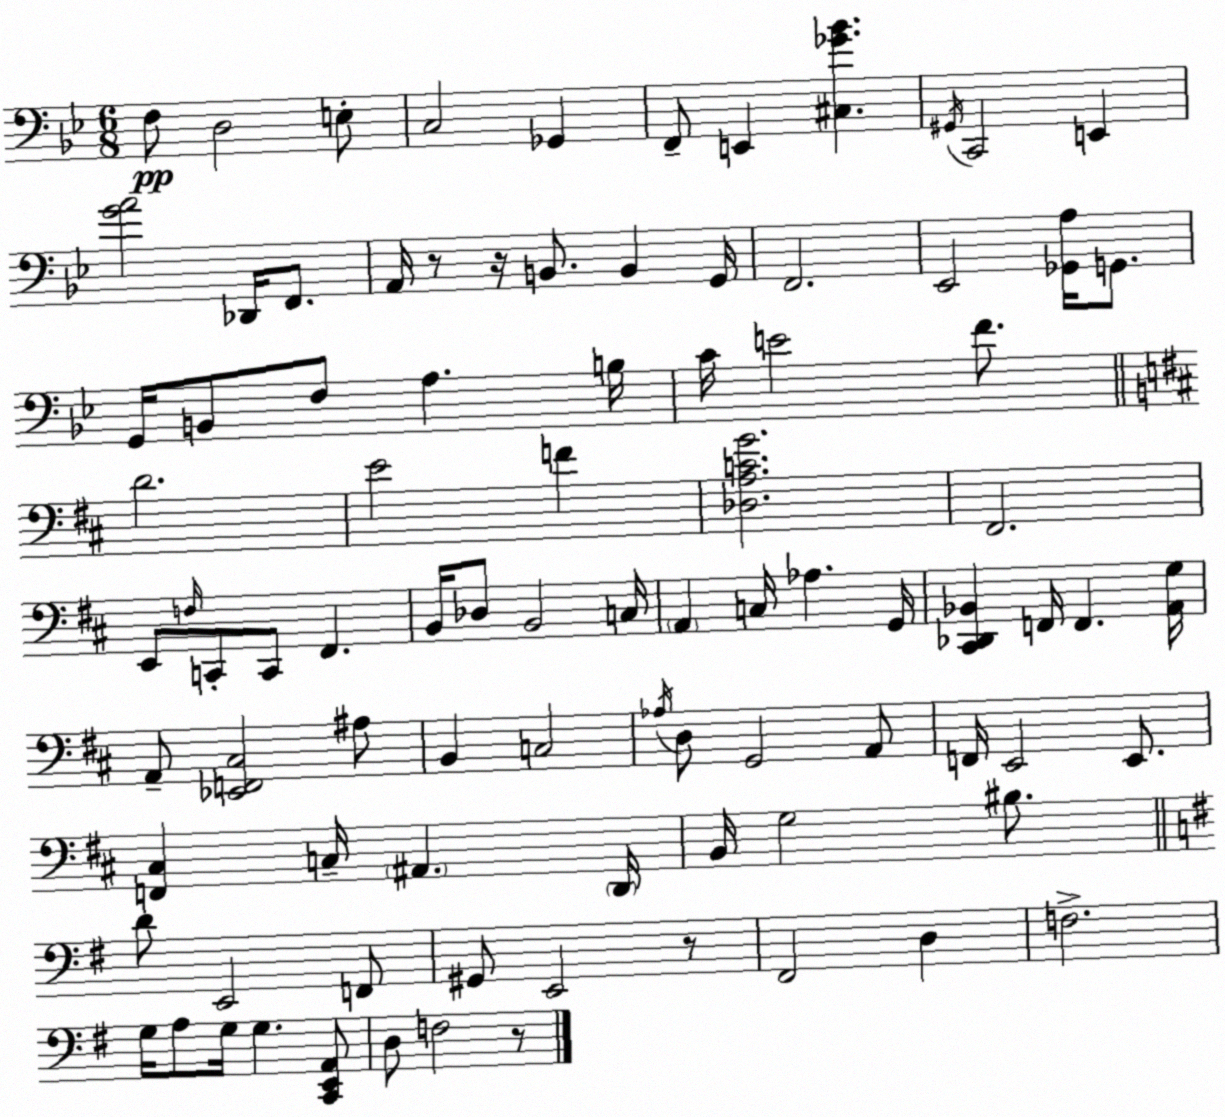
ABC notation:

X:1
T:
M:6/8
L:1/8
K:Gm clef=bass
!pp!F, D,4 .=E, | C,4 _G,,2 | !tenuto!F,, =E,,2 [^C,_GB]3 | {/^G,,/2} C,,4 =E,,2 |
[GA]4 _D,,/2 F,,3/2 | A,,/2 z z/2 =B,,3/2 =B,,2 G,,/2 | F,,6 | E,,4 [_G,,A,]/2 =G,,3/2 |
G,,/2 =B,, F, A,3 =B,/2 | C/2 =E4 F3/2 ||
K:Bm clef=bass
D6 | E4 =F2 | [_D,A,=CG]6 | F,,6 |
E,, {=F,/2} .=C,, =C,, ^F,,3 | B,,/2 _D, B,,4 =C,/2 | A,,2 =C,/2 _A,3 G,,/2 | [C,,_D,,_B,,]2 =F,,/2 =F,,3 [A,,G,]/2 |
!tenuto!A,, [_E,,=F,,C,]4 ^A, | B,,2 =C,4 | {/_A,/2} D, G,,4 =A,, | =F,,/2 E,,4 E,,3/2 |
[=F,,C,]2 !tenuto!=C,/2 ^A,,3 D,,/2 | B,,/2 G,4 ^B,3/2 ||
K:G clef=bass
D E,,4 =F,, | ^G,, E,,4 z | F,,4 D,2 | !accent!=F,6 |
G,/2 A, G,/2 G,3 [C,,E,,A,,] | D, =F,4 z |]